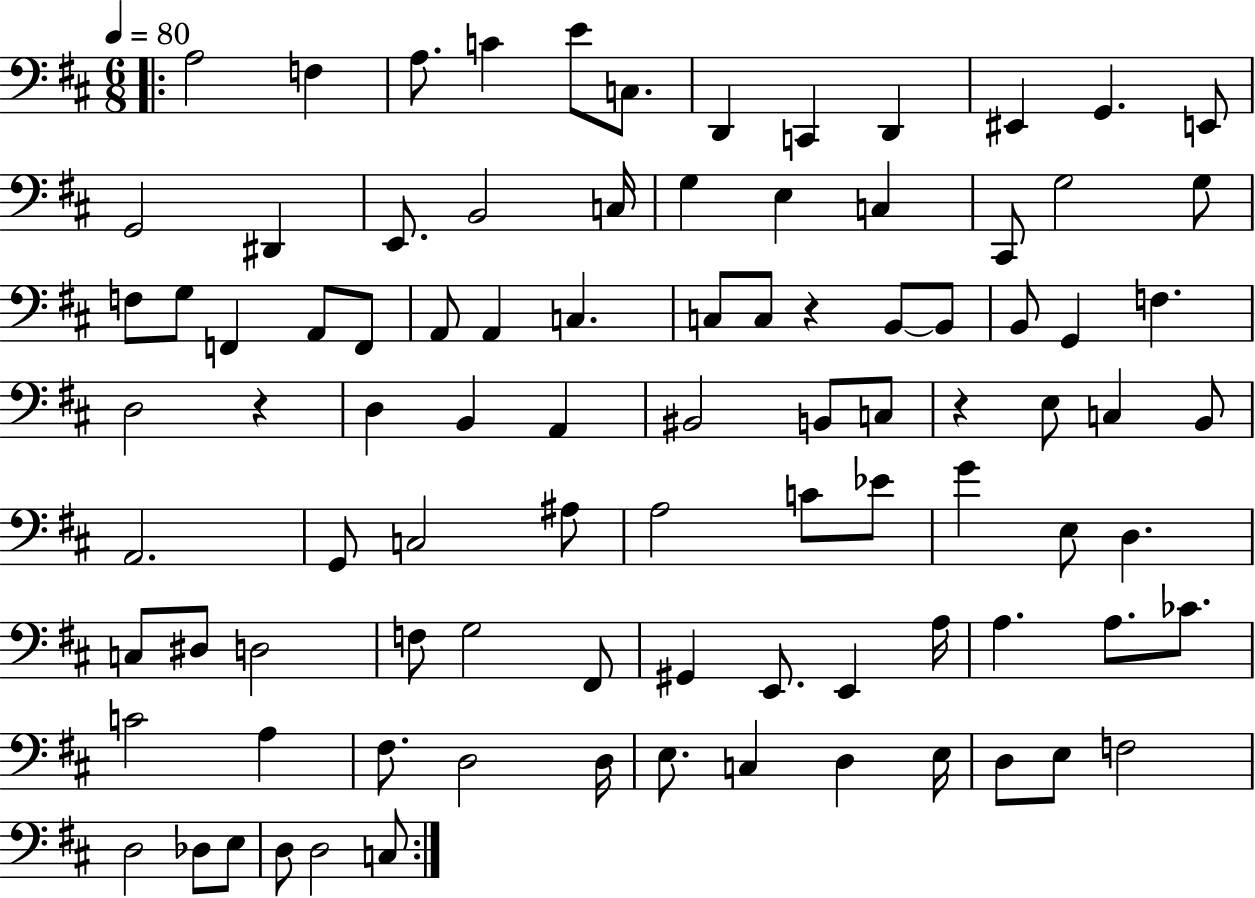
A3/h F3/q A3/e. C4/q E4/e C3/e. D2/q C2/q D2/q E#2/q G2/q. E2/e G2/h D#2/q E2/e. B2/h C3/s G3/q E3/q C3/q C#2/e G3/h G3/e F3/e G3/e F2/q A2/e F2/e A2/e A2/q C3/q. C3/e C3/e R/q B2/e B2/e B2/e G2/q F3/q. D3/h R/q D3/q B2/q A2/q B#2/h B2/e C3/e R/q E3/e C3/q B2/e A2/h. G2/e C3/h A#3/e A3/h C4/e Eb4/e G4/q E3/e D3/q. C3/e D#3/e D3/h F3/e G3/h F#2/e G#2/q E2/e. E2/q A3/s A3/q. A3/e. Cb4/e. C4/h A3/q F#3/e. D3/h D3/s E3/e. C3/q D3/q E3/s D3/e E3/e F3/h D3/h Db3/e E3/e D3/e D3/h C3/e